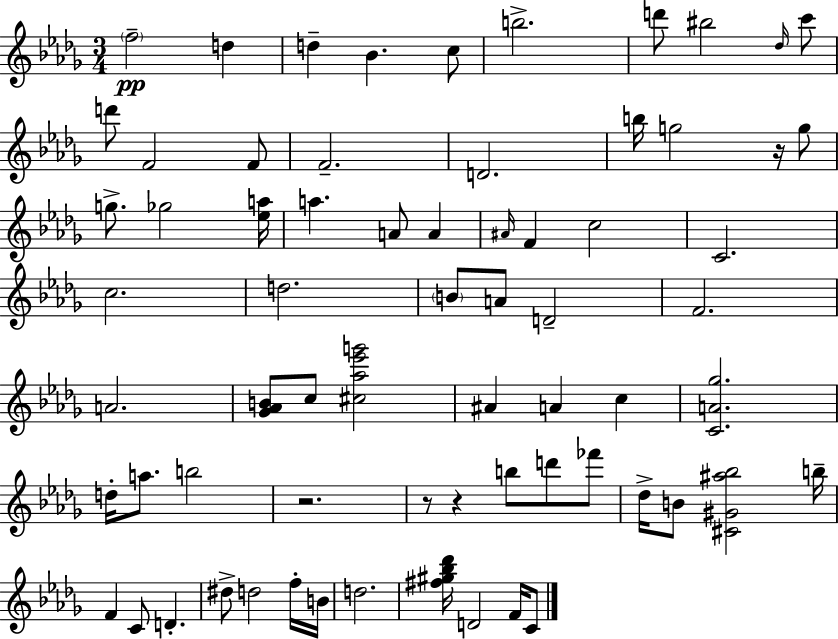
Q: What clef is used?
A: treble